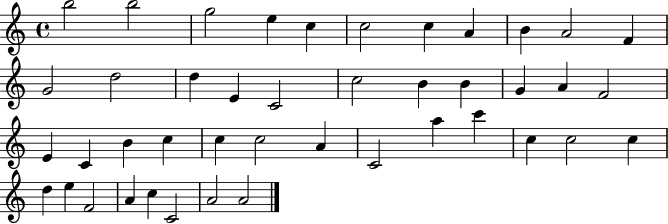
X:1
T:
M:C
L:1/8
K:C
b4 b4 | g4 e2 c2 | c4 c2 A2 | B2 A4 F2 |
G4 d4 | d2 E2 C4 | c4 B2 B2 | G2 A2 F4 |
E2 C2 B2 c2 | c2 c4 A2 | C4 a2 c'2 | c2 c4 c2 |
d2 e2 F4 | A2 c2 C4 | A4 A4 |]